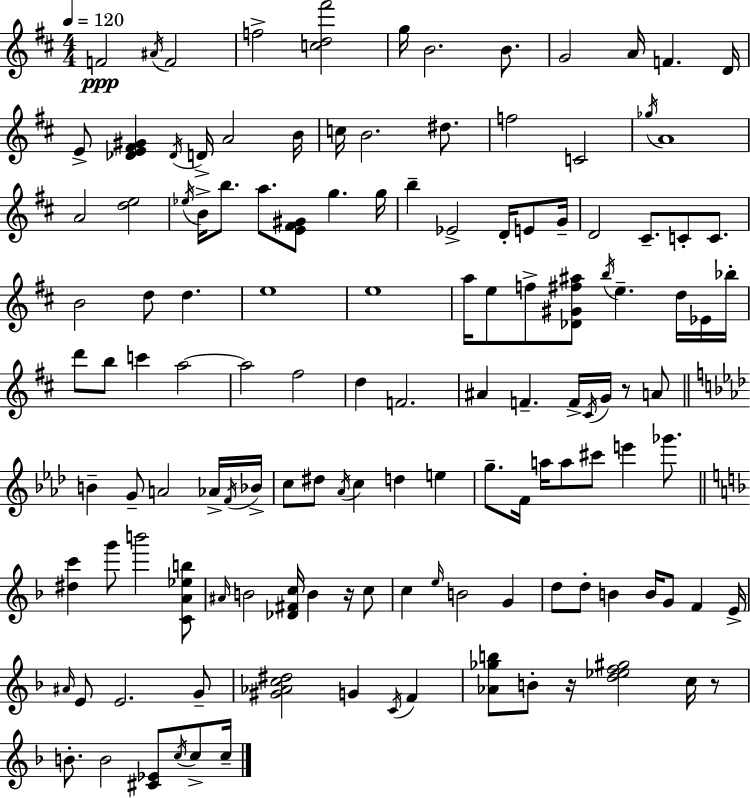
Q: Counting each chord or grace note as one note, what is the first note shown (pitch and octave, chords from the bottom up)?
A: F4